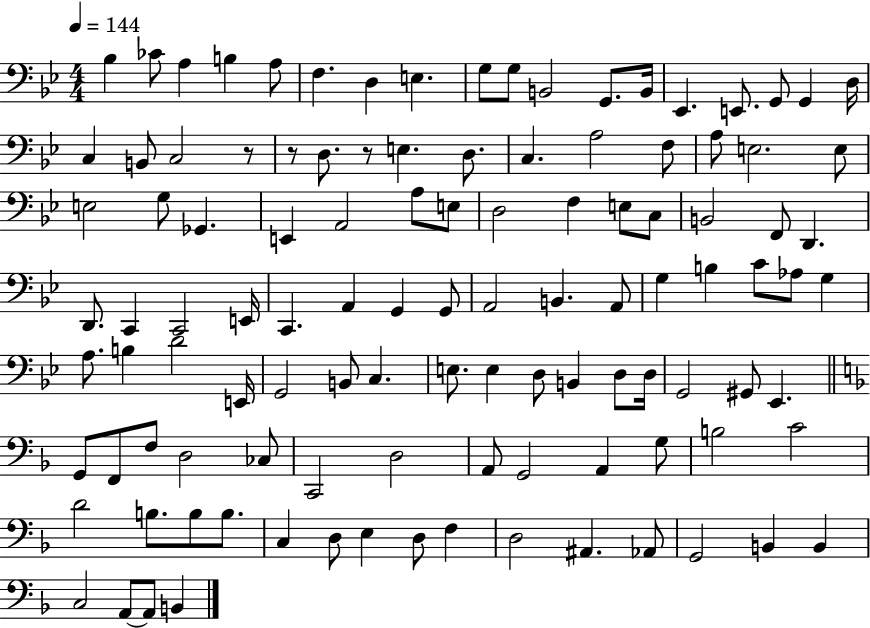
{
  \clef bass
  \numericTimeSignature
  \time 4/4
  \key bes \major
  \tempo 4 = 144
  bes4 ces'8 a4 b4 a8 | f4. d4 e4. | g8 g8 b,2 g,8. b,16 | ees,4. e,8. g,8 g,4 d16 | \break c4 b,8 c2 r8 | r8 d8. r8 e4. d8. | c4. a2 f8 | a8 e2. e8 | \break e2 g8 ges,4. | e,4 a,2 a8 e8 | d2 f4 e8 c8 | b,2 f,8 d,4. | \break d,8. c,4 c,2 e,16 | c,4. a,4 g,4 g,8 | a,2 b,4. a,8 | g4 b4 c'8 aes8 g4 | \break a8. b4 d'2 e,16 | g,2 b,8 c4. | e8. e4 d8 b,4 d8 d16 | g,2 gis,8 ees,4. | \break \bar "||" \break \key d \minor g,8 f,8 f8 d2 ces8 | c,2 d2 | a,8 g,2 a,4 g8 | b2 c'2 | \break d'2 b8. b8 b8. | c4 d8 e4 d8 f4 | d2 ais,4. aes,8 | g,2 b,4 b,4 | \break c2 a,8~ a,8 b,4 | \bar "|."
}